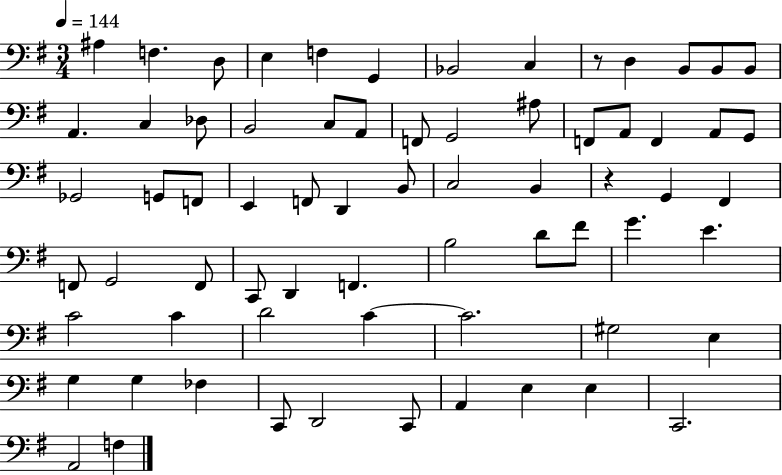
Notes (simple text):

A#3/q F3/q. D3/e E3/q F3/q G2/q Bb2/h C3/q R/e D3/q B2/e B2/e B2/e A2/q. C3/q Db3/e B2/h C3/e A2/e F2/e G2/h A#3/e F2/e A2/e F2/q A2/e G2/e Gb2/h G2/e F2/e E2/q F2/e D2/q B2/e C3/h B2/q R/q G2/q F#2/q F2/e G2/h F2/e C2/e D2/q F2/q. B3/h D4/e F#4/e G4/q. E4/q. C4/h C4/q D4/h C4/q C4/h. G#3/h E3/q G3/q G3/q Fb3/q C2/e D2/h C2/e A2/q E3/q E3/q C2/h. A2/h F3/q